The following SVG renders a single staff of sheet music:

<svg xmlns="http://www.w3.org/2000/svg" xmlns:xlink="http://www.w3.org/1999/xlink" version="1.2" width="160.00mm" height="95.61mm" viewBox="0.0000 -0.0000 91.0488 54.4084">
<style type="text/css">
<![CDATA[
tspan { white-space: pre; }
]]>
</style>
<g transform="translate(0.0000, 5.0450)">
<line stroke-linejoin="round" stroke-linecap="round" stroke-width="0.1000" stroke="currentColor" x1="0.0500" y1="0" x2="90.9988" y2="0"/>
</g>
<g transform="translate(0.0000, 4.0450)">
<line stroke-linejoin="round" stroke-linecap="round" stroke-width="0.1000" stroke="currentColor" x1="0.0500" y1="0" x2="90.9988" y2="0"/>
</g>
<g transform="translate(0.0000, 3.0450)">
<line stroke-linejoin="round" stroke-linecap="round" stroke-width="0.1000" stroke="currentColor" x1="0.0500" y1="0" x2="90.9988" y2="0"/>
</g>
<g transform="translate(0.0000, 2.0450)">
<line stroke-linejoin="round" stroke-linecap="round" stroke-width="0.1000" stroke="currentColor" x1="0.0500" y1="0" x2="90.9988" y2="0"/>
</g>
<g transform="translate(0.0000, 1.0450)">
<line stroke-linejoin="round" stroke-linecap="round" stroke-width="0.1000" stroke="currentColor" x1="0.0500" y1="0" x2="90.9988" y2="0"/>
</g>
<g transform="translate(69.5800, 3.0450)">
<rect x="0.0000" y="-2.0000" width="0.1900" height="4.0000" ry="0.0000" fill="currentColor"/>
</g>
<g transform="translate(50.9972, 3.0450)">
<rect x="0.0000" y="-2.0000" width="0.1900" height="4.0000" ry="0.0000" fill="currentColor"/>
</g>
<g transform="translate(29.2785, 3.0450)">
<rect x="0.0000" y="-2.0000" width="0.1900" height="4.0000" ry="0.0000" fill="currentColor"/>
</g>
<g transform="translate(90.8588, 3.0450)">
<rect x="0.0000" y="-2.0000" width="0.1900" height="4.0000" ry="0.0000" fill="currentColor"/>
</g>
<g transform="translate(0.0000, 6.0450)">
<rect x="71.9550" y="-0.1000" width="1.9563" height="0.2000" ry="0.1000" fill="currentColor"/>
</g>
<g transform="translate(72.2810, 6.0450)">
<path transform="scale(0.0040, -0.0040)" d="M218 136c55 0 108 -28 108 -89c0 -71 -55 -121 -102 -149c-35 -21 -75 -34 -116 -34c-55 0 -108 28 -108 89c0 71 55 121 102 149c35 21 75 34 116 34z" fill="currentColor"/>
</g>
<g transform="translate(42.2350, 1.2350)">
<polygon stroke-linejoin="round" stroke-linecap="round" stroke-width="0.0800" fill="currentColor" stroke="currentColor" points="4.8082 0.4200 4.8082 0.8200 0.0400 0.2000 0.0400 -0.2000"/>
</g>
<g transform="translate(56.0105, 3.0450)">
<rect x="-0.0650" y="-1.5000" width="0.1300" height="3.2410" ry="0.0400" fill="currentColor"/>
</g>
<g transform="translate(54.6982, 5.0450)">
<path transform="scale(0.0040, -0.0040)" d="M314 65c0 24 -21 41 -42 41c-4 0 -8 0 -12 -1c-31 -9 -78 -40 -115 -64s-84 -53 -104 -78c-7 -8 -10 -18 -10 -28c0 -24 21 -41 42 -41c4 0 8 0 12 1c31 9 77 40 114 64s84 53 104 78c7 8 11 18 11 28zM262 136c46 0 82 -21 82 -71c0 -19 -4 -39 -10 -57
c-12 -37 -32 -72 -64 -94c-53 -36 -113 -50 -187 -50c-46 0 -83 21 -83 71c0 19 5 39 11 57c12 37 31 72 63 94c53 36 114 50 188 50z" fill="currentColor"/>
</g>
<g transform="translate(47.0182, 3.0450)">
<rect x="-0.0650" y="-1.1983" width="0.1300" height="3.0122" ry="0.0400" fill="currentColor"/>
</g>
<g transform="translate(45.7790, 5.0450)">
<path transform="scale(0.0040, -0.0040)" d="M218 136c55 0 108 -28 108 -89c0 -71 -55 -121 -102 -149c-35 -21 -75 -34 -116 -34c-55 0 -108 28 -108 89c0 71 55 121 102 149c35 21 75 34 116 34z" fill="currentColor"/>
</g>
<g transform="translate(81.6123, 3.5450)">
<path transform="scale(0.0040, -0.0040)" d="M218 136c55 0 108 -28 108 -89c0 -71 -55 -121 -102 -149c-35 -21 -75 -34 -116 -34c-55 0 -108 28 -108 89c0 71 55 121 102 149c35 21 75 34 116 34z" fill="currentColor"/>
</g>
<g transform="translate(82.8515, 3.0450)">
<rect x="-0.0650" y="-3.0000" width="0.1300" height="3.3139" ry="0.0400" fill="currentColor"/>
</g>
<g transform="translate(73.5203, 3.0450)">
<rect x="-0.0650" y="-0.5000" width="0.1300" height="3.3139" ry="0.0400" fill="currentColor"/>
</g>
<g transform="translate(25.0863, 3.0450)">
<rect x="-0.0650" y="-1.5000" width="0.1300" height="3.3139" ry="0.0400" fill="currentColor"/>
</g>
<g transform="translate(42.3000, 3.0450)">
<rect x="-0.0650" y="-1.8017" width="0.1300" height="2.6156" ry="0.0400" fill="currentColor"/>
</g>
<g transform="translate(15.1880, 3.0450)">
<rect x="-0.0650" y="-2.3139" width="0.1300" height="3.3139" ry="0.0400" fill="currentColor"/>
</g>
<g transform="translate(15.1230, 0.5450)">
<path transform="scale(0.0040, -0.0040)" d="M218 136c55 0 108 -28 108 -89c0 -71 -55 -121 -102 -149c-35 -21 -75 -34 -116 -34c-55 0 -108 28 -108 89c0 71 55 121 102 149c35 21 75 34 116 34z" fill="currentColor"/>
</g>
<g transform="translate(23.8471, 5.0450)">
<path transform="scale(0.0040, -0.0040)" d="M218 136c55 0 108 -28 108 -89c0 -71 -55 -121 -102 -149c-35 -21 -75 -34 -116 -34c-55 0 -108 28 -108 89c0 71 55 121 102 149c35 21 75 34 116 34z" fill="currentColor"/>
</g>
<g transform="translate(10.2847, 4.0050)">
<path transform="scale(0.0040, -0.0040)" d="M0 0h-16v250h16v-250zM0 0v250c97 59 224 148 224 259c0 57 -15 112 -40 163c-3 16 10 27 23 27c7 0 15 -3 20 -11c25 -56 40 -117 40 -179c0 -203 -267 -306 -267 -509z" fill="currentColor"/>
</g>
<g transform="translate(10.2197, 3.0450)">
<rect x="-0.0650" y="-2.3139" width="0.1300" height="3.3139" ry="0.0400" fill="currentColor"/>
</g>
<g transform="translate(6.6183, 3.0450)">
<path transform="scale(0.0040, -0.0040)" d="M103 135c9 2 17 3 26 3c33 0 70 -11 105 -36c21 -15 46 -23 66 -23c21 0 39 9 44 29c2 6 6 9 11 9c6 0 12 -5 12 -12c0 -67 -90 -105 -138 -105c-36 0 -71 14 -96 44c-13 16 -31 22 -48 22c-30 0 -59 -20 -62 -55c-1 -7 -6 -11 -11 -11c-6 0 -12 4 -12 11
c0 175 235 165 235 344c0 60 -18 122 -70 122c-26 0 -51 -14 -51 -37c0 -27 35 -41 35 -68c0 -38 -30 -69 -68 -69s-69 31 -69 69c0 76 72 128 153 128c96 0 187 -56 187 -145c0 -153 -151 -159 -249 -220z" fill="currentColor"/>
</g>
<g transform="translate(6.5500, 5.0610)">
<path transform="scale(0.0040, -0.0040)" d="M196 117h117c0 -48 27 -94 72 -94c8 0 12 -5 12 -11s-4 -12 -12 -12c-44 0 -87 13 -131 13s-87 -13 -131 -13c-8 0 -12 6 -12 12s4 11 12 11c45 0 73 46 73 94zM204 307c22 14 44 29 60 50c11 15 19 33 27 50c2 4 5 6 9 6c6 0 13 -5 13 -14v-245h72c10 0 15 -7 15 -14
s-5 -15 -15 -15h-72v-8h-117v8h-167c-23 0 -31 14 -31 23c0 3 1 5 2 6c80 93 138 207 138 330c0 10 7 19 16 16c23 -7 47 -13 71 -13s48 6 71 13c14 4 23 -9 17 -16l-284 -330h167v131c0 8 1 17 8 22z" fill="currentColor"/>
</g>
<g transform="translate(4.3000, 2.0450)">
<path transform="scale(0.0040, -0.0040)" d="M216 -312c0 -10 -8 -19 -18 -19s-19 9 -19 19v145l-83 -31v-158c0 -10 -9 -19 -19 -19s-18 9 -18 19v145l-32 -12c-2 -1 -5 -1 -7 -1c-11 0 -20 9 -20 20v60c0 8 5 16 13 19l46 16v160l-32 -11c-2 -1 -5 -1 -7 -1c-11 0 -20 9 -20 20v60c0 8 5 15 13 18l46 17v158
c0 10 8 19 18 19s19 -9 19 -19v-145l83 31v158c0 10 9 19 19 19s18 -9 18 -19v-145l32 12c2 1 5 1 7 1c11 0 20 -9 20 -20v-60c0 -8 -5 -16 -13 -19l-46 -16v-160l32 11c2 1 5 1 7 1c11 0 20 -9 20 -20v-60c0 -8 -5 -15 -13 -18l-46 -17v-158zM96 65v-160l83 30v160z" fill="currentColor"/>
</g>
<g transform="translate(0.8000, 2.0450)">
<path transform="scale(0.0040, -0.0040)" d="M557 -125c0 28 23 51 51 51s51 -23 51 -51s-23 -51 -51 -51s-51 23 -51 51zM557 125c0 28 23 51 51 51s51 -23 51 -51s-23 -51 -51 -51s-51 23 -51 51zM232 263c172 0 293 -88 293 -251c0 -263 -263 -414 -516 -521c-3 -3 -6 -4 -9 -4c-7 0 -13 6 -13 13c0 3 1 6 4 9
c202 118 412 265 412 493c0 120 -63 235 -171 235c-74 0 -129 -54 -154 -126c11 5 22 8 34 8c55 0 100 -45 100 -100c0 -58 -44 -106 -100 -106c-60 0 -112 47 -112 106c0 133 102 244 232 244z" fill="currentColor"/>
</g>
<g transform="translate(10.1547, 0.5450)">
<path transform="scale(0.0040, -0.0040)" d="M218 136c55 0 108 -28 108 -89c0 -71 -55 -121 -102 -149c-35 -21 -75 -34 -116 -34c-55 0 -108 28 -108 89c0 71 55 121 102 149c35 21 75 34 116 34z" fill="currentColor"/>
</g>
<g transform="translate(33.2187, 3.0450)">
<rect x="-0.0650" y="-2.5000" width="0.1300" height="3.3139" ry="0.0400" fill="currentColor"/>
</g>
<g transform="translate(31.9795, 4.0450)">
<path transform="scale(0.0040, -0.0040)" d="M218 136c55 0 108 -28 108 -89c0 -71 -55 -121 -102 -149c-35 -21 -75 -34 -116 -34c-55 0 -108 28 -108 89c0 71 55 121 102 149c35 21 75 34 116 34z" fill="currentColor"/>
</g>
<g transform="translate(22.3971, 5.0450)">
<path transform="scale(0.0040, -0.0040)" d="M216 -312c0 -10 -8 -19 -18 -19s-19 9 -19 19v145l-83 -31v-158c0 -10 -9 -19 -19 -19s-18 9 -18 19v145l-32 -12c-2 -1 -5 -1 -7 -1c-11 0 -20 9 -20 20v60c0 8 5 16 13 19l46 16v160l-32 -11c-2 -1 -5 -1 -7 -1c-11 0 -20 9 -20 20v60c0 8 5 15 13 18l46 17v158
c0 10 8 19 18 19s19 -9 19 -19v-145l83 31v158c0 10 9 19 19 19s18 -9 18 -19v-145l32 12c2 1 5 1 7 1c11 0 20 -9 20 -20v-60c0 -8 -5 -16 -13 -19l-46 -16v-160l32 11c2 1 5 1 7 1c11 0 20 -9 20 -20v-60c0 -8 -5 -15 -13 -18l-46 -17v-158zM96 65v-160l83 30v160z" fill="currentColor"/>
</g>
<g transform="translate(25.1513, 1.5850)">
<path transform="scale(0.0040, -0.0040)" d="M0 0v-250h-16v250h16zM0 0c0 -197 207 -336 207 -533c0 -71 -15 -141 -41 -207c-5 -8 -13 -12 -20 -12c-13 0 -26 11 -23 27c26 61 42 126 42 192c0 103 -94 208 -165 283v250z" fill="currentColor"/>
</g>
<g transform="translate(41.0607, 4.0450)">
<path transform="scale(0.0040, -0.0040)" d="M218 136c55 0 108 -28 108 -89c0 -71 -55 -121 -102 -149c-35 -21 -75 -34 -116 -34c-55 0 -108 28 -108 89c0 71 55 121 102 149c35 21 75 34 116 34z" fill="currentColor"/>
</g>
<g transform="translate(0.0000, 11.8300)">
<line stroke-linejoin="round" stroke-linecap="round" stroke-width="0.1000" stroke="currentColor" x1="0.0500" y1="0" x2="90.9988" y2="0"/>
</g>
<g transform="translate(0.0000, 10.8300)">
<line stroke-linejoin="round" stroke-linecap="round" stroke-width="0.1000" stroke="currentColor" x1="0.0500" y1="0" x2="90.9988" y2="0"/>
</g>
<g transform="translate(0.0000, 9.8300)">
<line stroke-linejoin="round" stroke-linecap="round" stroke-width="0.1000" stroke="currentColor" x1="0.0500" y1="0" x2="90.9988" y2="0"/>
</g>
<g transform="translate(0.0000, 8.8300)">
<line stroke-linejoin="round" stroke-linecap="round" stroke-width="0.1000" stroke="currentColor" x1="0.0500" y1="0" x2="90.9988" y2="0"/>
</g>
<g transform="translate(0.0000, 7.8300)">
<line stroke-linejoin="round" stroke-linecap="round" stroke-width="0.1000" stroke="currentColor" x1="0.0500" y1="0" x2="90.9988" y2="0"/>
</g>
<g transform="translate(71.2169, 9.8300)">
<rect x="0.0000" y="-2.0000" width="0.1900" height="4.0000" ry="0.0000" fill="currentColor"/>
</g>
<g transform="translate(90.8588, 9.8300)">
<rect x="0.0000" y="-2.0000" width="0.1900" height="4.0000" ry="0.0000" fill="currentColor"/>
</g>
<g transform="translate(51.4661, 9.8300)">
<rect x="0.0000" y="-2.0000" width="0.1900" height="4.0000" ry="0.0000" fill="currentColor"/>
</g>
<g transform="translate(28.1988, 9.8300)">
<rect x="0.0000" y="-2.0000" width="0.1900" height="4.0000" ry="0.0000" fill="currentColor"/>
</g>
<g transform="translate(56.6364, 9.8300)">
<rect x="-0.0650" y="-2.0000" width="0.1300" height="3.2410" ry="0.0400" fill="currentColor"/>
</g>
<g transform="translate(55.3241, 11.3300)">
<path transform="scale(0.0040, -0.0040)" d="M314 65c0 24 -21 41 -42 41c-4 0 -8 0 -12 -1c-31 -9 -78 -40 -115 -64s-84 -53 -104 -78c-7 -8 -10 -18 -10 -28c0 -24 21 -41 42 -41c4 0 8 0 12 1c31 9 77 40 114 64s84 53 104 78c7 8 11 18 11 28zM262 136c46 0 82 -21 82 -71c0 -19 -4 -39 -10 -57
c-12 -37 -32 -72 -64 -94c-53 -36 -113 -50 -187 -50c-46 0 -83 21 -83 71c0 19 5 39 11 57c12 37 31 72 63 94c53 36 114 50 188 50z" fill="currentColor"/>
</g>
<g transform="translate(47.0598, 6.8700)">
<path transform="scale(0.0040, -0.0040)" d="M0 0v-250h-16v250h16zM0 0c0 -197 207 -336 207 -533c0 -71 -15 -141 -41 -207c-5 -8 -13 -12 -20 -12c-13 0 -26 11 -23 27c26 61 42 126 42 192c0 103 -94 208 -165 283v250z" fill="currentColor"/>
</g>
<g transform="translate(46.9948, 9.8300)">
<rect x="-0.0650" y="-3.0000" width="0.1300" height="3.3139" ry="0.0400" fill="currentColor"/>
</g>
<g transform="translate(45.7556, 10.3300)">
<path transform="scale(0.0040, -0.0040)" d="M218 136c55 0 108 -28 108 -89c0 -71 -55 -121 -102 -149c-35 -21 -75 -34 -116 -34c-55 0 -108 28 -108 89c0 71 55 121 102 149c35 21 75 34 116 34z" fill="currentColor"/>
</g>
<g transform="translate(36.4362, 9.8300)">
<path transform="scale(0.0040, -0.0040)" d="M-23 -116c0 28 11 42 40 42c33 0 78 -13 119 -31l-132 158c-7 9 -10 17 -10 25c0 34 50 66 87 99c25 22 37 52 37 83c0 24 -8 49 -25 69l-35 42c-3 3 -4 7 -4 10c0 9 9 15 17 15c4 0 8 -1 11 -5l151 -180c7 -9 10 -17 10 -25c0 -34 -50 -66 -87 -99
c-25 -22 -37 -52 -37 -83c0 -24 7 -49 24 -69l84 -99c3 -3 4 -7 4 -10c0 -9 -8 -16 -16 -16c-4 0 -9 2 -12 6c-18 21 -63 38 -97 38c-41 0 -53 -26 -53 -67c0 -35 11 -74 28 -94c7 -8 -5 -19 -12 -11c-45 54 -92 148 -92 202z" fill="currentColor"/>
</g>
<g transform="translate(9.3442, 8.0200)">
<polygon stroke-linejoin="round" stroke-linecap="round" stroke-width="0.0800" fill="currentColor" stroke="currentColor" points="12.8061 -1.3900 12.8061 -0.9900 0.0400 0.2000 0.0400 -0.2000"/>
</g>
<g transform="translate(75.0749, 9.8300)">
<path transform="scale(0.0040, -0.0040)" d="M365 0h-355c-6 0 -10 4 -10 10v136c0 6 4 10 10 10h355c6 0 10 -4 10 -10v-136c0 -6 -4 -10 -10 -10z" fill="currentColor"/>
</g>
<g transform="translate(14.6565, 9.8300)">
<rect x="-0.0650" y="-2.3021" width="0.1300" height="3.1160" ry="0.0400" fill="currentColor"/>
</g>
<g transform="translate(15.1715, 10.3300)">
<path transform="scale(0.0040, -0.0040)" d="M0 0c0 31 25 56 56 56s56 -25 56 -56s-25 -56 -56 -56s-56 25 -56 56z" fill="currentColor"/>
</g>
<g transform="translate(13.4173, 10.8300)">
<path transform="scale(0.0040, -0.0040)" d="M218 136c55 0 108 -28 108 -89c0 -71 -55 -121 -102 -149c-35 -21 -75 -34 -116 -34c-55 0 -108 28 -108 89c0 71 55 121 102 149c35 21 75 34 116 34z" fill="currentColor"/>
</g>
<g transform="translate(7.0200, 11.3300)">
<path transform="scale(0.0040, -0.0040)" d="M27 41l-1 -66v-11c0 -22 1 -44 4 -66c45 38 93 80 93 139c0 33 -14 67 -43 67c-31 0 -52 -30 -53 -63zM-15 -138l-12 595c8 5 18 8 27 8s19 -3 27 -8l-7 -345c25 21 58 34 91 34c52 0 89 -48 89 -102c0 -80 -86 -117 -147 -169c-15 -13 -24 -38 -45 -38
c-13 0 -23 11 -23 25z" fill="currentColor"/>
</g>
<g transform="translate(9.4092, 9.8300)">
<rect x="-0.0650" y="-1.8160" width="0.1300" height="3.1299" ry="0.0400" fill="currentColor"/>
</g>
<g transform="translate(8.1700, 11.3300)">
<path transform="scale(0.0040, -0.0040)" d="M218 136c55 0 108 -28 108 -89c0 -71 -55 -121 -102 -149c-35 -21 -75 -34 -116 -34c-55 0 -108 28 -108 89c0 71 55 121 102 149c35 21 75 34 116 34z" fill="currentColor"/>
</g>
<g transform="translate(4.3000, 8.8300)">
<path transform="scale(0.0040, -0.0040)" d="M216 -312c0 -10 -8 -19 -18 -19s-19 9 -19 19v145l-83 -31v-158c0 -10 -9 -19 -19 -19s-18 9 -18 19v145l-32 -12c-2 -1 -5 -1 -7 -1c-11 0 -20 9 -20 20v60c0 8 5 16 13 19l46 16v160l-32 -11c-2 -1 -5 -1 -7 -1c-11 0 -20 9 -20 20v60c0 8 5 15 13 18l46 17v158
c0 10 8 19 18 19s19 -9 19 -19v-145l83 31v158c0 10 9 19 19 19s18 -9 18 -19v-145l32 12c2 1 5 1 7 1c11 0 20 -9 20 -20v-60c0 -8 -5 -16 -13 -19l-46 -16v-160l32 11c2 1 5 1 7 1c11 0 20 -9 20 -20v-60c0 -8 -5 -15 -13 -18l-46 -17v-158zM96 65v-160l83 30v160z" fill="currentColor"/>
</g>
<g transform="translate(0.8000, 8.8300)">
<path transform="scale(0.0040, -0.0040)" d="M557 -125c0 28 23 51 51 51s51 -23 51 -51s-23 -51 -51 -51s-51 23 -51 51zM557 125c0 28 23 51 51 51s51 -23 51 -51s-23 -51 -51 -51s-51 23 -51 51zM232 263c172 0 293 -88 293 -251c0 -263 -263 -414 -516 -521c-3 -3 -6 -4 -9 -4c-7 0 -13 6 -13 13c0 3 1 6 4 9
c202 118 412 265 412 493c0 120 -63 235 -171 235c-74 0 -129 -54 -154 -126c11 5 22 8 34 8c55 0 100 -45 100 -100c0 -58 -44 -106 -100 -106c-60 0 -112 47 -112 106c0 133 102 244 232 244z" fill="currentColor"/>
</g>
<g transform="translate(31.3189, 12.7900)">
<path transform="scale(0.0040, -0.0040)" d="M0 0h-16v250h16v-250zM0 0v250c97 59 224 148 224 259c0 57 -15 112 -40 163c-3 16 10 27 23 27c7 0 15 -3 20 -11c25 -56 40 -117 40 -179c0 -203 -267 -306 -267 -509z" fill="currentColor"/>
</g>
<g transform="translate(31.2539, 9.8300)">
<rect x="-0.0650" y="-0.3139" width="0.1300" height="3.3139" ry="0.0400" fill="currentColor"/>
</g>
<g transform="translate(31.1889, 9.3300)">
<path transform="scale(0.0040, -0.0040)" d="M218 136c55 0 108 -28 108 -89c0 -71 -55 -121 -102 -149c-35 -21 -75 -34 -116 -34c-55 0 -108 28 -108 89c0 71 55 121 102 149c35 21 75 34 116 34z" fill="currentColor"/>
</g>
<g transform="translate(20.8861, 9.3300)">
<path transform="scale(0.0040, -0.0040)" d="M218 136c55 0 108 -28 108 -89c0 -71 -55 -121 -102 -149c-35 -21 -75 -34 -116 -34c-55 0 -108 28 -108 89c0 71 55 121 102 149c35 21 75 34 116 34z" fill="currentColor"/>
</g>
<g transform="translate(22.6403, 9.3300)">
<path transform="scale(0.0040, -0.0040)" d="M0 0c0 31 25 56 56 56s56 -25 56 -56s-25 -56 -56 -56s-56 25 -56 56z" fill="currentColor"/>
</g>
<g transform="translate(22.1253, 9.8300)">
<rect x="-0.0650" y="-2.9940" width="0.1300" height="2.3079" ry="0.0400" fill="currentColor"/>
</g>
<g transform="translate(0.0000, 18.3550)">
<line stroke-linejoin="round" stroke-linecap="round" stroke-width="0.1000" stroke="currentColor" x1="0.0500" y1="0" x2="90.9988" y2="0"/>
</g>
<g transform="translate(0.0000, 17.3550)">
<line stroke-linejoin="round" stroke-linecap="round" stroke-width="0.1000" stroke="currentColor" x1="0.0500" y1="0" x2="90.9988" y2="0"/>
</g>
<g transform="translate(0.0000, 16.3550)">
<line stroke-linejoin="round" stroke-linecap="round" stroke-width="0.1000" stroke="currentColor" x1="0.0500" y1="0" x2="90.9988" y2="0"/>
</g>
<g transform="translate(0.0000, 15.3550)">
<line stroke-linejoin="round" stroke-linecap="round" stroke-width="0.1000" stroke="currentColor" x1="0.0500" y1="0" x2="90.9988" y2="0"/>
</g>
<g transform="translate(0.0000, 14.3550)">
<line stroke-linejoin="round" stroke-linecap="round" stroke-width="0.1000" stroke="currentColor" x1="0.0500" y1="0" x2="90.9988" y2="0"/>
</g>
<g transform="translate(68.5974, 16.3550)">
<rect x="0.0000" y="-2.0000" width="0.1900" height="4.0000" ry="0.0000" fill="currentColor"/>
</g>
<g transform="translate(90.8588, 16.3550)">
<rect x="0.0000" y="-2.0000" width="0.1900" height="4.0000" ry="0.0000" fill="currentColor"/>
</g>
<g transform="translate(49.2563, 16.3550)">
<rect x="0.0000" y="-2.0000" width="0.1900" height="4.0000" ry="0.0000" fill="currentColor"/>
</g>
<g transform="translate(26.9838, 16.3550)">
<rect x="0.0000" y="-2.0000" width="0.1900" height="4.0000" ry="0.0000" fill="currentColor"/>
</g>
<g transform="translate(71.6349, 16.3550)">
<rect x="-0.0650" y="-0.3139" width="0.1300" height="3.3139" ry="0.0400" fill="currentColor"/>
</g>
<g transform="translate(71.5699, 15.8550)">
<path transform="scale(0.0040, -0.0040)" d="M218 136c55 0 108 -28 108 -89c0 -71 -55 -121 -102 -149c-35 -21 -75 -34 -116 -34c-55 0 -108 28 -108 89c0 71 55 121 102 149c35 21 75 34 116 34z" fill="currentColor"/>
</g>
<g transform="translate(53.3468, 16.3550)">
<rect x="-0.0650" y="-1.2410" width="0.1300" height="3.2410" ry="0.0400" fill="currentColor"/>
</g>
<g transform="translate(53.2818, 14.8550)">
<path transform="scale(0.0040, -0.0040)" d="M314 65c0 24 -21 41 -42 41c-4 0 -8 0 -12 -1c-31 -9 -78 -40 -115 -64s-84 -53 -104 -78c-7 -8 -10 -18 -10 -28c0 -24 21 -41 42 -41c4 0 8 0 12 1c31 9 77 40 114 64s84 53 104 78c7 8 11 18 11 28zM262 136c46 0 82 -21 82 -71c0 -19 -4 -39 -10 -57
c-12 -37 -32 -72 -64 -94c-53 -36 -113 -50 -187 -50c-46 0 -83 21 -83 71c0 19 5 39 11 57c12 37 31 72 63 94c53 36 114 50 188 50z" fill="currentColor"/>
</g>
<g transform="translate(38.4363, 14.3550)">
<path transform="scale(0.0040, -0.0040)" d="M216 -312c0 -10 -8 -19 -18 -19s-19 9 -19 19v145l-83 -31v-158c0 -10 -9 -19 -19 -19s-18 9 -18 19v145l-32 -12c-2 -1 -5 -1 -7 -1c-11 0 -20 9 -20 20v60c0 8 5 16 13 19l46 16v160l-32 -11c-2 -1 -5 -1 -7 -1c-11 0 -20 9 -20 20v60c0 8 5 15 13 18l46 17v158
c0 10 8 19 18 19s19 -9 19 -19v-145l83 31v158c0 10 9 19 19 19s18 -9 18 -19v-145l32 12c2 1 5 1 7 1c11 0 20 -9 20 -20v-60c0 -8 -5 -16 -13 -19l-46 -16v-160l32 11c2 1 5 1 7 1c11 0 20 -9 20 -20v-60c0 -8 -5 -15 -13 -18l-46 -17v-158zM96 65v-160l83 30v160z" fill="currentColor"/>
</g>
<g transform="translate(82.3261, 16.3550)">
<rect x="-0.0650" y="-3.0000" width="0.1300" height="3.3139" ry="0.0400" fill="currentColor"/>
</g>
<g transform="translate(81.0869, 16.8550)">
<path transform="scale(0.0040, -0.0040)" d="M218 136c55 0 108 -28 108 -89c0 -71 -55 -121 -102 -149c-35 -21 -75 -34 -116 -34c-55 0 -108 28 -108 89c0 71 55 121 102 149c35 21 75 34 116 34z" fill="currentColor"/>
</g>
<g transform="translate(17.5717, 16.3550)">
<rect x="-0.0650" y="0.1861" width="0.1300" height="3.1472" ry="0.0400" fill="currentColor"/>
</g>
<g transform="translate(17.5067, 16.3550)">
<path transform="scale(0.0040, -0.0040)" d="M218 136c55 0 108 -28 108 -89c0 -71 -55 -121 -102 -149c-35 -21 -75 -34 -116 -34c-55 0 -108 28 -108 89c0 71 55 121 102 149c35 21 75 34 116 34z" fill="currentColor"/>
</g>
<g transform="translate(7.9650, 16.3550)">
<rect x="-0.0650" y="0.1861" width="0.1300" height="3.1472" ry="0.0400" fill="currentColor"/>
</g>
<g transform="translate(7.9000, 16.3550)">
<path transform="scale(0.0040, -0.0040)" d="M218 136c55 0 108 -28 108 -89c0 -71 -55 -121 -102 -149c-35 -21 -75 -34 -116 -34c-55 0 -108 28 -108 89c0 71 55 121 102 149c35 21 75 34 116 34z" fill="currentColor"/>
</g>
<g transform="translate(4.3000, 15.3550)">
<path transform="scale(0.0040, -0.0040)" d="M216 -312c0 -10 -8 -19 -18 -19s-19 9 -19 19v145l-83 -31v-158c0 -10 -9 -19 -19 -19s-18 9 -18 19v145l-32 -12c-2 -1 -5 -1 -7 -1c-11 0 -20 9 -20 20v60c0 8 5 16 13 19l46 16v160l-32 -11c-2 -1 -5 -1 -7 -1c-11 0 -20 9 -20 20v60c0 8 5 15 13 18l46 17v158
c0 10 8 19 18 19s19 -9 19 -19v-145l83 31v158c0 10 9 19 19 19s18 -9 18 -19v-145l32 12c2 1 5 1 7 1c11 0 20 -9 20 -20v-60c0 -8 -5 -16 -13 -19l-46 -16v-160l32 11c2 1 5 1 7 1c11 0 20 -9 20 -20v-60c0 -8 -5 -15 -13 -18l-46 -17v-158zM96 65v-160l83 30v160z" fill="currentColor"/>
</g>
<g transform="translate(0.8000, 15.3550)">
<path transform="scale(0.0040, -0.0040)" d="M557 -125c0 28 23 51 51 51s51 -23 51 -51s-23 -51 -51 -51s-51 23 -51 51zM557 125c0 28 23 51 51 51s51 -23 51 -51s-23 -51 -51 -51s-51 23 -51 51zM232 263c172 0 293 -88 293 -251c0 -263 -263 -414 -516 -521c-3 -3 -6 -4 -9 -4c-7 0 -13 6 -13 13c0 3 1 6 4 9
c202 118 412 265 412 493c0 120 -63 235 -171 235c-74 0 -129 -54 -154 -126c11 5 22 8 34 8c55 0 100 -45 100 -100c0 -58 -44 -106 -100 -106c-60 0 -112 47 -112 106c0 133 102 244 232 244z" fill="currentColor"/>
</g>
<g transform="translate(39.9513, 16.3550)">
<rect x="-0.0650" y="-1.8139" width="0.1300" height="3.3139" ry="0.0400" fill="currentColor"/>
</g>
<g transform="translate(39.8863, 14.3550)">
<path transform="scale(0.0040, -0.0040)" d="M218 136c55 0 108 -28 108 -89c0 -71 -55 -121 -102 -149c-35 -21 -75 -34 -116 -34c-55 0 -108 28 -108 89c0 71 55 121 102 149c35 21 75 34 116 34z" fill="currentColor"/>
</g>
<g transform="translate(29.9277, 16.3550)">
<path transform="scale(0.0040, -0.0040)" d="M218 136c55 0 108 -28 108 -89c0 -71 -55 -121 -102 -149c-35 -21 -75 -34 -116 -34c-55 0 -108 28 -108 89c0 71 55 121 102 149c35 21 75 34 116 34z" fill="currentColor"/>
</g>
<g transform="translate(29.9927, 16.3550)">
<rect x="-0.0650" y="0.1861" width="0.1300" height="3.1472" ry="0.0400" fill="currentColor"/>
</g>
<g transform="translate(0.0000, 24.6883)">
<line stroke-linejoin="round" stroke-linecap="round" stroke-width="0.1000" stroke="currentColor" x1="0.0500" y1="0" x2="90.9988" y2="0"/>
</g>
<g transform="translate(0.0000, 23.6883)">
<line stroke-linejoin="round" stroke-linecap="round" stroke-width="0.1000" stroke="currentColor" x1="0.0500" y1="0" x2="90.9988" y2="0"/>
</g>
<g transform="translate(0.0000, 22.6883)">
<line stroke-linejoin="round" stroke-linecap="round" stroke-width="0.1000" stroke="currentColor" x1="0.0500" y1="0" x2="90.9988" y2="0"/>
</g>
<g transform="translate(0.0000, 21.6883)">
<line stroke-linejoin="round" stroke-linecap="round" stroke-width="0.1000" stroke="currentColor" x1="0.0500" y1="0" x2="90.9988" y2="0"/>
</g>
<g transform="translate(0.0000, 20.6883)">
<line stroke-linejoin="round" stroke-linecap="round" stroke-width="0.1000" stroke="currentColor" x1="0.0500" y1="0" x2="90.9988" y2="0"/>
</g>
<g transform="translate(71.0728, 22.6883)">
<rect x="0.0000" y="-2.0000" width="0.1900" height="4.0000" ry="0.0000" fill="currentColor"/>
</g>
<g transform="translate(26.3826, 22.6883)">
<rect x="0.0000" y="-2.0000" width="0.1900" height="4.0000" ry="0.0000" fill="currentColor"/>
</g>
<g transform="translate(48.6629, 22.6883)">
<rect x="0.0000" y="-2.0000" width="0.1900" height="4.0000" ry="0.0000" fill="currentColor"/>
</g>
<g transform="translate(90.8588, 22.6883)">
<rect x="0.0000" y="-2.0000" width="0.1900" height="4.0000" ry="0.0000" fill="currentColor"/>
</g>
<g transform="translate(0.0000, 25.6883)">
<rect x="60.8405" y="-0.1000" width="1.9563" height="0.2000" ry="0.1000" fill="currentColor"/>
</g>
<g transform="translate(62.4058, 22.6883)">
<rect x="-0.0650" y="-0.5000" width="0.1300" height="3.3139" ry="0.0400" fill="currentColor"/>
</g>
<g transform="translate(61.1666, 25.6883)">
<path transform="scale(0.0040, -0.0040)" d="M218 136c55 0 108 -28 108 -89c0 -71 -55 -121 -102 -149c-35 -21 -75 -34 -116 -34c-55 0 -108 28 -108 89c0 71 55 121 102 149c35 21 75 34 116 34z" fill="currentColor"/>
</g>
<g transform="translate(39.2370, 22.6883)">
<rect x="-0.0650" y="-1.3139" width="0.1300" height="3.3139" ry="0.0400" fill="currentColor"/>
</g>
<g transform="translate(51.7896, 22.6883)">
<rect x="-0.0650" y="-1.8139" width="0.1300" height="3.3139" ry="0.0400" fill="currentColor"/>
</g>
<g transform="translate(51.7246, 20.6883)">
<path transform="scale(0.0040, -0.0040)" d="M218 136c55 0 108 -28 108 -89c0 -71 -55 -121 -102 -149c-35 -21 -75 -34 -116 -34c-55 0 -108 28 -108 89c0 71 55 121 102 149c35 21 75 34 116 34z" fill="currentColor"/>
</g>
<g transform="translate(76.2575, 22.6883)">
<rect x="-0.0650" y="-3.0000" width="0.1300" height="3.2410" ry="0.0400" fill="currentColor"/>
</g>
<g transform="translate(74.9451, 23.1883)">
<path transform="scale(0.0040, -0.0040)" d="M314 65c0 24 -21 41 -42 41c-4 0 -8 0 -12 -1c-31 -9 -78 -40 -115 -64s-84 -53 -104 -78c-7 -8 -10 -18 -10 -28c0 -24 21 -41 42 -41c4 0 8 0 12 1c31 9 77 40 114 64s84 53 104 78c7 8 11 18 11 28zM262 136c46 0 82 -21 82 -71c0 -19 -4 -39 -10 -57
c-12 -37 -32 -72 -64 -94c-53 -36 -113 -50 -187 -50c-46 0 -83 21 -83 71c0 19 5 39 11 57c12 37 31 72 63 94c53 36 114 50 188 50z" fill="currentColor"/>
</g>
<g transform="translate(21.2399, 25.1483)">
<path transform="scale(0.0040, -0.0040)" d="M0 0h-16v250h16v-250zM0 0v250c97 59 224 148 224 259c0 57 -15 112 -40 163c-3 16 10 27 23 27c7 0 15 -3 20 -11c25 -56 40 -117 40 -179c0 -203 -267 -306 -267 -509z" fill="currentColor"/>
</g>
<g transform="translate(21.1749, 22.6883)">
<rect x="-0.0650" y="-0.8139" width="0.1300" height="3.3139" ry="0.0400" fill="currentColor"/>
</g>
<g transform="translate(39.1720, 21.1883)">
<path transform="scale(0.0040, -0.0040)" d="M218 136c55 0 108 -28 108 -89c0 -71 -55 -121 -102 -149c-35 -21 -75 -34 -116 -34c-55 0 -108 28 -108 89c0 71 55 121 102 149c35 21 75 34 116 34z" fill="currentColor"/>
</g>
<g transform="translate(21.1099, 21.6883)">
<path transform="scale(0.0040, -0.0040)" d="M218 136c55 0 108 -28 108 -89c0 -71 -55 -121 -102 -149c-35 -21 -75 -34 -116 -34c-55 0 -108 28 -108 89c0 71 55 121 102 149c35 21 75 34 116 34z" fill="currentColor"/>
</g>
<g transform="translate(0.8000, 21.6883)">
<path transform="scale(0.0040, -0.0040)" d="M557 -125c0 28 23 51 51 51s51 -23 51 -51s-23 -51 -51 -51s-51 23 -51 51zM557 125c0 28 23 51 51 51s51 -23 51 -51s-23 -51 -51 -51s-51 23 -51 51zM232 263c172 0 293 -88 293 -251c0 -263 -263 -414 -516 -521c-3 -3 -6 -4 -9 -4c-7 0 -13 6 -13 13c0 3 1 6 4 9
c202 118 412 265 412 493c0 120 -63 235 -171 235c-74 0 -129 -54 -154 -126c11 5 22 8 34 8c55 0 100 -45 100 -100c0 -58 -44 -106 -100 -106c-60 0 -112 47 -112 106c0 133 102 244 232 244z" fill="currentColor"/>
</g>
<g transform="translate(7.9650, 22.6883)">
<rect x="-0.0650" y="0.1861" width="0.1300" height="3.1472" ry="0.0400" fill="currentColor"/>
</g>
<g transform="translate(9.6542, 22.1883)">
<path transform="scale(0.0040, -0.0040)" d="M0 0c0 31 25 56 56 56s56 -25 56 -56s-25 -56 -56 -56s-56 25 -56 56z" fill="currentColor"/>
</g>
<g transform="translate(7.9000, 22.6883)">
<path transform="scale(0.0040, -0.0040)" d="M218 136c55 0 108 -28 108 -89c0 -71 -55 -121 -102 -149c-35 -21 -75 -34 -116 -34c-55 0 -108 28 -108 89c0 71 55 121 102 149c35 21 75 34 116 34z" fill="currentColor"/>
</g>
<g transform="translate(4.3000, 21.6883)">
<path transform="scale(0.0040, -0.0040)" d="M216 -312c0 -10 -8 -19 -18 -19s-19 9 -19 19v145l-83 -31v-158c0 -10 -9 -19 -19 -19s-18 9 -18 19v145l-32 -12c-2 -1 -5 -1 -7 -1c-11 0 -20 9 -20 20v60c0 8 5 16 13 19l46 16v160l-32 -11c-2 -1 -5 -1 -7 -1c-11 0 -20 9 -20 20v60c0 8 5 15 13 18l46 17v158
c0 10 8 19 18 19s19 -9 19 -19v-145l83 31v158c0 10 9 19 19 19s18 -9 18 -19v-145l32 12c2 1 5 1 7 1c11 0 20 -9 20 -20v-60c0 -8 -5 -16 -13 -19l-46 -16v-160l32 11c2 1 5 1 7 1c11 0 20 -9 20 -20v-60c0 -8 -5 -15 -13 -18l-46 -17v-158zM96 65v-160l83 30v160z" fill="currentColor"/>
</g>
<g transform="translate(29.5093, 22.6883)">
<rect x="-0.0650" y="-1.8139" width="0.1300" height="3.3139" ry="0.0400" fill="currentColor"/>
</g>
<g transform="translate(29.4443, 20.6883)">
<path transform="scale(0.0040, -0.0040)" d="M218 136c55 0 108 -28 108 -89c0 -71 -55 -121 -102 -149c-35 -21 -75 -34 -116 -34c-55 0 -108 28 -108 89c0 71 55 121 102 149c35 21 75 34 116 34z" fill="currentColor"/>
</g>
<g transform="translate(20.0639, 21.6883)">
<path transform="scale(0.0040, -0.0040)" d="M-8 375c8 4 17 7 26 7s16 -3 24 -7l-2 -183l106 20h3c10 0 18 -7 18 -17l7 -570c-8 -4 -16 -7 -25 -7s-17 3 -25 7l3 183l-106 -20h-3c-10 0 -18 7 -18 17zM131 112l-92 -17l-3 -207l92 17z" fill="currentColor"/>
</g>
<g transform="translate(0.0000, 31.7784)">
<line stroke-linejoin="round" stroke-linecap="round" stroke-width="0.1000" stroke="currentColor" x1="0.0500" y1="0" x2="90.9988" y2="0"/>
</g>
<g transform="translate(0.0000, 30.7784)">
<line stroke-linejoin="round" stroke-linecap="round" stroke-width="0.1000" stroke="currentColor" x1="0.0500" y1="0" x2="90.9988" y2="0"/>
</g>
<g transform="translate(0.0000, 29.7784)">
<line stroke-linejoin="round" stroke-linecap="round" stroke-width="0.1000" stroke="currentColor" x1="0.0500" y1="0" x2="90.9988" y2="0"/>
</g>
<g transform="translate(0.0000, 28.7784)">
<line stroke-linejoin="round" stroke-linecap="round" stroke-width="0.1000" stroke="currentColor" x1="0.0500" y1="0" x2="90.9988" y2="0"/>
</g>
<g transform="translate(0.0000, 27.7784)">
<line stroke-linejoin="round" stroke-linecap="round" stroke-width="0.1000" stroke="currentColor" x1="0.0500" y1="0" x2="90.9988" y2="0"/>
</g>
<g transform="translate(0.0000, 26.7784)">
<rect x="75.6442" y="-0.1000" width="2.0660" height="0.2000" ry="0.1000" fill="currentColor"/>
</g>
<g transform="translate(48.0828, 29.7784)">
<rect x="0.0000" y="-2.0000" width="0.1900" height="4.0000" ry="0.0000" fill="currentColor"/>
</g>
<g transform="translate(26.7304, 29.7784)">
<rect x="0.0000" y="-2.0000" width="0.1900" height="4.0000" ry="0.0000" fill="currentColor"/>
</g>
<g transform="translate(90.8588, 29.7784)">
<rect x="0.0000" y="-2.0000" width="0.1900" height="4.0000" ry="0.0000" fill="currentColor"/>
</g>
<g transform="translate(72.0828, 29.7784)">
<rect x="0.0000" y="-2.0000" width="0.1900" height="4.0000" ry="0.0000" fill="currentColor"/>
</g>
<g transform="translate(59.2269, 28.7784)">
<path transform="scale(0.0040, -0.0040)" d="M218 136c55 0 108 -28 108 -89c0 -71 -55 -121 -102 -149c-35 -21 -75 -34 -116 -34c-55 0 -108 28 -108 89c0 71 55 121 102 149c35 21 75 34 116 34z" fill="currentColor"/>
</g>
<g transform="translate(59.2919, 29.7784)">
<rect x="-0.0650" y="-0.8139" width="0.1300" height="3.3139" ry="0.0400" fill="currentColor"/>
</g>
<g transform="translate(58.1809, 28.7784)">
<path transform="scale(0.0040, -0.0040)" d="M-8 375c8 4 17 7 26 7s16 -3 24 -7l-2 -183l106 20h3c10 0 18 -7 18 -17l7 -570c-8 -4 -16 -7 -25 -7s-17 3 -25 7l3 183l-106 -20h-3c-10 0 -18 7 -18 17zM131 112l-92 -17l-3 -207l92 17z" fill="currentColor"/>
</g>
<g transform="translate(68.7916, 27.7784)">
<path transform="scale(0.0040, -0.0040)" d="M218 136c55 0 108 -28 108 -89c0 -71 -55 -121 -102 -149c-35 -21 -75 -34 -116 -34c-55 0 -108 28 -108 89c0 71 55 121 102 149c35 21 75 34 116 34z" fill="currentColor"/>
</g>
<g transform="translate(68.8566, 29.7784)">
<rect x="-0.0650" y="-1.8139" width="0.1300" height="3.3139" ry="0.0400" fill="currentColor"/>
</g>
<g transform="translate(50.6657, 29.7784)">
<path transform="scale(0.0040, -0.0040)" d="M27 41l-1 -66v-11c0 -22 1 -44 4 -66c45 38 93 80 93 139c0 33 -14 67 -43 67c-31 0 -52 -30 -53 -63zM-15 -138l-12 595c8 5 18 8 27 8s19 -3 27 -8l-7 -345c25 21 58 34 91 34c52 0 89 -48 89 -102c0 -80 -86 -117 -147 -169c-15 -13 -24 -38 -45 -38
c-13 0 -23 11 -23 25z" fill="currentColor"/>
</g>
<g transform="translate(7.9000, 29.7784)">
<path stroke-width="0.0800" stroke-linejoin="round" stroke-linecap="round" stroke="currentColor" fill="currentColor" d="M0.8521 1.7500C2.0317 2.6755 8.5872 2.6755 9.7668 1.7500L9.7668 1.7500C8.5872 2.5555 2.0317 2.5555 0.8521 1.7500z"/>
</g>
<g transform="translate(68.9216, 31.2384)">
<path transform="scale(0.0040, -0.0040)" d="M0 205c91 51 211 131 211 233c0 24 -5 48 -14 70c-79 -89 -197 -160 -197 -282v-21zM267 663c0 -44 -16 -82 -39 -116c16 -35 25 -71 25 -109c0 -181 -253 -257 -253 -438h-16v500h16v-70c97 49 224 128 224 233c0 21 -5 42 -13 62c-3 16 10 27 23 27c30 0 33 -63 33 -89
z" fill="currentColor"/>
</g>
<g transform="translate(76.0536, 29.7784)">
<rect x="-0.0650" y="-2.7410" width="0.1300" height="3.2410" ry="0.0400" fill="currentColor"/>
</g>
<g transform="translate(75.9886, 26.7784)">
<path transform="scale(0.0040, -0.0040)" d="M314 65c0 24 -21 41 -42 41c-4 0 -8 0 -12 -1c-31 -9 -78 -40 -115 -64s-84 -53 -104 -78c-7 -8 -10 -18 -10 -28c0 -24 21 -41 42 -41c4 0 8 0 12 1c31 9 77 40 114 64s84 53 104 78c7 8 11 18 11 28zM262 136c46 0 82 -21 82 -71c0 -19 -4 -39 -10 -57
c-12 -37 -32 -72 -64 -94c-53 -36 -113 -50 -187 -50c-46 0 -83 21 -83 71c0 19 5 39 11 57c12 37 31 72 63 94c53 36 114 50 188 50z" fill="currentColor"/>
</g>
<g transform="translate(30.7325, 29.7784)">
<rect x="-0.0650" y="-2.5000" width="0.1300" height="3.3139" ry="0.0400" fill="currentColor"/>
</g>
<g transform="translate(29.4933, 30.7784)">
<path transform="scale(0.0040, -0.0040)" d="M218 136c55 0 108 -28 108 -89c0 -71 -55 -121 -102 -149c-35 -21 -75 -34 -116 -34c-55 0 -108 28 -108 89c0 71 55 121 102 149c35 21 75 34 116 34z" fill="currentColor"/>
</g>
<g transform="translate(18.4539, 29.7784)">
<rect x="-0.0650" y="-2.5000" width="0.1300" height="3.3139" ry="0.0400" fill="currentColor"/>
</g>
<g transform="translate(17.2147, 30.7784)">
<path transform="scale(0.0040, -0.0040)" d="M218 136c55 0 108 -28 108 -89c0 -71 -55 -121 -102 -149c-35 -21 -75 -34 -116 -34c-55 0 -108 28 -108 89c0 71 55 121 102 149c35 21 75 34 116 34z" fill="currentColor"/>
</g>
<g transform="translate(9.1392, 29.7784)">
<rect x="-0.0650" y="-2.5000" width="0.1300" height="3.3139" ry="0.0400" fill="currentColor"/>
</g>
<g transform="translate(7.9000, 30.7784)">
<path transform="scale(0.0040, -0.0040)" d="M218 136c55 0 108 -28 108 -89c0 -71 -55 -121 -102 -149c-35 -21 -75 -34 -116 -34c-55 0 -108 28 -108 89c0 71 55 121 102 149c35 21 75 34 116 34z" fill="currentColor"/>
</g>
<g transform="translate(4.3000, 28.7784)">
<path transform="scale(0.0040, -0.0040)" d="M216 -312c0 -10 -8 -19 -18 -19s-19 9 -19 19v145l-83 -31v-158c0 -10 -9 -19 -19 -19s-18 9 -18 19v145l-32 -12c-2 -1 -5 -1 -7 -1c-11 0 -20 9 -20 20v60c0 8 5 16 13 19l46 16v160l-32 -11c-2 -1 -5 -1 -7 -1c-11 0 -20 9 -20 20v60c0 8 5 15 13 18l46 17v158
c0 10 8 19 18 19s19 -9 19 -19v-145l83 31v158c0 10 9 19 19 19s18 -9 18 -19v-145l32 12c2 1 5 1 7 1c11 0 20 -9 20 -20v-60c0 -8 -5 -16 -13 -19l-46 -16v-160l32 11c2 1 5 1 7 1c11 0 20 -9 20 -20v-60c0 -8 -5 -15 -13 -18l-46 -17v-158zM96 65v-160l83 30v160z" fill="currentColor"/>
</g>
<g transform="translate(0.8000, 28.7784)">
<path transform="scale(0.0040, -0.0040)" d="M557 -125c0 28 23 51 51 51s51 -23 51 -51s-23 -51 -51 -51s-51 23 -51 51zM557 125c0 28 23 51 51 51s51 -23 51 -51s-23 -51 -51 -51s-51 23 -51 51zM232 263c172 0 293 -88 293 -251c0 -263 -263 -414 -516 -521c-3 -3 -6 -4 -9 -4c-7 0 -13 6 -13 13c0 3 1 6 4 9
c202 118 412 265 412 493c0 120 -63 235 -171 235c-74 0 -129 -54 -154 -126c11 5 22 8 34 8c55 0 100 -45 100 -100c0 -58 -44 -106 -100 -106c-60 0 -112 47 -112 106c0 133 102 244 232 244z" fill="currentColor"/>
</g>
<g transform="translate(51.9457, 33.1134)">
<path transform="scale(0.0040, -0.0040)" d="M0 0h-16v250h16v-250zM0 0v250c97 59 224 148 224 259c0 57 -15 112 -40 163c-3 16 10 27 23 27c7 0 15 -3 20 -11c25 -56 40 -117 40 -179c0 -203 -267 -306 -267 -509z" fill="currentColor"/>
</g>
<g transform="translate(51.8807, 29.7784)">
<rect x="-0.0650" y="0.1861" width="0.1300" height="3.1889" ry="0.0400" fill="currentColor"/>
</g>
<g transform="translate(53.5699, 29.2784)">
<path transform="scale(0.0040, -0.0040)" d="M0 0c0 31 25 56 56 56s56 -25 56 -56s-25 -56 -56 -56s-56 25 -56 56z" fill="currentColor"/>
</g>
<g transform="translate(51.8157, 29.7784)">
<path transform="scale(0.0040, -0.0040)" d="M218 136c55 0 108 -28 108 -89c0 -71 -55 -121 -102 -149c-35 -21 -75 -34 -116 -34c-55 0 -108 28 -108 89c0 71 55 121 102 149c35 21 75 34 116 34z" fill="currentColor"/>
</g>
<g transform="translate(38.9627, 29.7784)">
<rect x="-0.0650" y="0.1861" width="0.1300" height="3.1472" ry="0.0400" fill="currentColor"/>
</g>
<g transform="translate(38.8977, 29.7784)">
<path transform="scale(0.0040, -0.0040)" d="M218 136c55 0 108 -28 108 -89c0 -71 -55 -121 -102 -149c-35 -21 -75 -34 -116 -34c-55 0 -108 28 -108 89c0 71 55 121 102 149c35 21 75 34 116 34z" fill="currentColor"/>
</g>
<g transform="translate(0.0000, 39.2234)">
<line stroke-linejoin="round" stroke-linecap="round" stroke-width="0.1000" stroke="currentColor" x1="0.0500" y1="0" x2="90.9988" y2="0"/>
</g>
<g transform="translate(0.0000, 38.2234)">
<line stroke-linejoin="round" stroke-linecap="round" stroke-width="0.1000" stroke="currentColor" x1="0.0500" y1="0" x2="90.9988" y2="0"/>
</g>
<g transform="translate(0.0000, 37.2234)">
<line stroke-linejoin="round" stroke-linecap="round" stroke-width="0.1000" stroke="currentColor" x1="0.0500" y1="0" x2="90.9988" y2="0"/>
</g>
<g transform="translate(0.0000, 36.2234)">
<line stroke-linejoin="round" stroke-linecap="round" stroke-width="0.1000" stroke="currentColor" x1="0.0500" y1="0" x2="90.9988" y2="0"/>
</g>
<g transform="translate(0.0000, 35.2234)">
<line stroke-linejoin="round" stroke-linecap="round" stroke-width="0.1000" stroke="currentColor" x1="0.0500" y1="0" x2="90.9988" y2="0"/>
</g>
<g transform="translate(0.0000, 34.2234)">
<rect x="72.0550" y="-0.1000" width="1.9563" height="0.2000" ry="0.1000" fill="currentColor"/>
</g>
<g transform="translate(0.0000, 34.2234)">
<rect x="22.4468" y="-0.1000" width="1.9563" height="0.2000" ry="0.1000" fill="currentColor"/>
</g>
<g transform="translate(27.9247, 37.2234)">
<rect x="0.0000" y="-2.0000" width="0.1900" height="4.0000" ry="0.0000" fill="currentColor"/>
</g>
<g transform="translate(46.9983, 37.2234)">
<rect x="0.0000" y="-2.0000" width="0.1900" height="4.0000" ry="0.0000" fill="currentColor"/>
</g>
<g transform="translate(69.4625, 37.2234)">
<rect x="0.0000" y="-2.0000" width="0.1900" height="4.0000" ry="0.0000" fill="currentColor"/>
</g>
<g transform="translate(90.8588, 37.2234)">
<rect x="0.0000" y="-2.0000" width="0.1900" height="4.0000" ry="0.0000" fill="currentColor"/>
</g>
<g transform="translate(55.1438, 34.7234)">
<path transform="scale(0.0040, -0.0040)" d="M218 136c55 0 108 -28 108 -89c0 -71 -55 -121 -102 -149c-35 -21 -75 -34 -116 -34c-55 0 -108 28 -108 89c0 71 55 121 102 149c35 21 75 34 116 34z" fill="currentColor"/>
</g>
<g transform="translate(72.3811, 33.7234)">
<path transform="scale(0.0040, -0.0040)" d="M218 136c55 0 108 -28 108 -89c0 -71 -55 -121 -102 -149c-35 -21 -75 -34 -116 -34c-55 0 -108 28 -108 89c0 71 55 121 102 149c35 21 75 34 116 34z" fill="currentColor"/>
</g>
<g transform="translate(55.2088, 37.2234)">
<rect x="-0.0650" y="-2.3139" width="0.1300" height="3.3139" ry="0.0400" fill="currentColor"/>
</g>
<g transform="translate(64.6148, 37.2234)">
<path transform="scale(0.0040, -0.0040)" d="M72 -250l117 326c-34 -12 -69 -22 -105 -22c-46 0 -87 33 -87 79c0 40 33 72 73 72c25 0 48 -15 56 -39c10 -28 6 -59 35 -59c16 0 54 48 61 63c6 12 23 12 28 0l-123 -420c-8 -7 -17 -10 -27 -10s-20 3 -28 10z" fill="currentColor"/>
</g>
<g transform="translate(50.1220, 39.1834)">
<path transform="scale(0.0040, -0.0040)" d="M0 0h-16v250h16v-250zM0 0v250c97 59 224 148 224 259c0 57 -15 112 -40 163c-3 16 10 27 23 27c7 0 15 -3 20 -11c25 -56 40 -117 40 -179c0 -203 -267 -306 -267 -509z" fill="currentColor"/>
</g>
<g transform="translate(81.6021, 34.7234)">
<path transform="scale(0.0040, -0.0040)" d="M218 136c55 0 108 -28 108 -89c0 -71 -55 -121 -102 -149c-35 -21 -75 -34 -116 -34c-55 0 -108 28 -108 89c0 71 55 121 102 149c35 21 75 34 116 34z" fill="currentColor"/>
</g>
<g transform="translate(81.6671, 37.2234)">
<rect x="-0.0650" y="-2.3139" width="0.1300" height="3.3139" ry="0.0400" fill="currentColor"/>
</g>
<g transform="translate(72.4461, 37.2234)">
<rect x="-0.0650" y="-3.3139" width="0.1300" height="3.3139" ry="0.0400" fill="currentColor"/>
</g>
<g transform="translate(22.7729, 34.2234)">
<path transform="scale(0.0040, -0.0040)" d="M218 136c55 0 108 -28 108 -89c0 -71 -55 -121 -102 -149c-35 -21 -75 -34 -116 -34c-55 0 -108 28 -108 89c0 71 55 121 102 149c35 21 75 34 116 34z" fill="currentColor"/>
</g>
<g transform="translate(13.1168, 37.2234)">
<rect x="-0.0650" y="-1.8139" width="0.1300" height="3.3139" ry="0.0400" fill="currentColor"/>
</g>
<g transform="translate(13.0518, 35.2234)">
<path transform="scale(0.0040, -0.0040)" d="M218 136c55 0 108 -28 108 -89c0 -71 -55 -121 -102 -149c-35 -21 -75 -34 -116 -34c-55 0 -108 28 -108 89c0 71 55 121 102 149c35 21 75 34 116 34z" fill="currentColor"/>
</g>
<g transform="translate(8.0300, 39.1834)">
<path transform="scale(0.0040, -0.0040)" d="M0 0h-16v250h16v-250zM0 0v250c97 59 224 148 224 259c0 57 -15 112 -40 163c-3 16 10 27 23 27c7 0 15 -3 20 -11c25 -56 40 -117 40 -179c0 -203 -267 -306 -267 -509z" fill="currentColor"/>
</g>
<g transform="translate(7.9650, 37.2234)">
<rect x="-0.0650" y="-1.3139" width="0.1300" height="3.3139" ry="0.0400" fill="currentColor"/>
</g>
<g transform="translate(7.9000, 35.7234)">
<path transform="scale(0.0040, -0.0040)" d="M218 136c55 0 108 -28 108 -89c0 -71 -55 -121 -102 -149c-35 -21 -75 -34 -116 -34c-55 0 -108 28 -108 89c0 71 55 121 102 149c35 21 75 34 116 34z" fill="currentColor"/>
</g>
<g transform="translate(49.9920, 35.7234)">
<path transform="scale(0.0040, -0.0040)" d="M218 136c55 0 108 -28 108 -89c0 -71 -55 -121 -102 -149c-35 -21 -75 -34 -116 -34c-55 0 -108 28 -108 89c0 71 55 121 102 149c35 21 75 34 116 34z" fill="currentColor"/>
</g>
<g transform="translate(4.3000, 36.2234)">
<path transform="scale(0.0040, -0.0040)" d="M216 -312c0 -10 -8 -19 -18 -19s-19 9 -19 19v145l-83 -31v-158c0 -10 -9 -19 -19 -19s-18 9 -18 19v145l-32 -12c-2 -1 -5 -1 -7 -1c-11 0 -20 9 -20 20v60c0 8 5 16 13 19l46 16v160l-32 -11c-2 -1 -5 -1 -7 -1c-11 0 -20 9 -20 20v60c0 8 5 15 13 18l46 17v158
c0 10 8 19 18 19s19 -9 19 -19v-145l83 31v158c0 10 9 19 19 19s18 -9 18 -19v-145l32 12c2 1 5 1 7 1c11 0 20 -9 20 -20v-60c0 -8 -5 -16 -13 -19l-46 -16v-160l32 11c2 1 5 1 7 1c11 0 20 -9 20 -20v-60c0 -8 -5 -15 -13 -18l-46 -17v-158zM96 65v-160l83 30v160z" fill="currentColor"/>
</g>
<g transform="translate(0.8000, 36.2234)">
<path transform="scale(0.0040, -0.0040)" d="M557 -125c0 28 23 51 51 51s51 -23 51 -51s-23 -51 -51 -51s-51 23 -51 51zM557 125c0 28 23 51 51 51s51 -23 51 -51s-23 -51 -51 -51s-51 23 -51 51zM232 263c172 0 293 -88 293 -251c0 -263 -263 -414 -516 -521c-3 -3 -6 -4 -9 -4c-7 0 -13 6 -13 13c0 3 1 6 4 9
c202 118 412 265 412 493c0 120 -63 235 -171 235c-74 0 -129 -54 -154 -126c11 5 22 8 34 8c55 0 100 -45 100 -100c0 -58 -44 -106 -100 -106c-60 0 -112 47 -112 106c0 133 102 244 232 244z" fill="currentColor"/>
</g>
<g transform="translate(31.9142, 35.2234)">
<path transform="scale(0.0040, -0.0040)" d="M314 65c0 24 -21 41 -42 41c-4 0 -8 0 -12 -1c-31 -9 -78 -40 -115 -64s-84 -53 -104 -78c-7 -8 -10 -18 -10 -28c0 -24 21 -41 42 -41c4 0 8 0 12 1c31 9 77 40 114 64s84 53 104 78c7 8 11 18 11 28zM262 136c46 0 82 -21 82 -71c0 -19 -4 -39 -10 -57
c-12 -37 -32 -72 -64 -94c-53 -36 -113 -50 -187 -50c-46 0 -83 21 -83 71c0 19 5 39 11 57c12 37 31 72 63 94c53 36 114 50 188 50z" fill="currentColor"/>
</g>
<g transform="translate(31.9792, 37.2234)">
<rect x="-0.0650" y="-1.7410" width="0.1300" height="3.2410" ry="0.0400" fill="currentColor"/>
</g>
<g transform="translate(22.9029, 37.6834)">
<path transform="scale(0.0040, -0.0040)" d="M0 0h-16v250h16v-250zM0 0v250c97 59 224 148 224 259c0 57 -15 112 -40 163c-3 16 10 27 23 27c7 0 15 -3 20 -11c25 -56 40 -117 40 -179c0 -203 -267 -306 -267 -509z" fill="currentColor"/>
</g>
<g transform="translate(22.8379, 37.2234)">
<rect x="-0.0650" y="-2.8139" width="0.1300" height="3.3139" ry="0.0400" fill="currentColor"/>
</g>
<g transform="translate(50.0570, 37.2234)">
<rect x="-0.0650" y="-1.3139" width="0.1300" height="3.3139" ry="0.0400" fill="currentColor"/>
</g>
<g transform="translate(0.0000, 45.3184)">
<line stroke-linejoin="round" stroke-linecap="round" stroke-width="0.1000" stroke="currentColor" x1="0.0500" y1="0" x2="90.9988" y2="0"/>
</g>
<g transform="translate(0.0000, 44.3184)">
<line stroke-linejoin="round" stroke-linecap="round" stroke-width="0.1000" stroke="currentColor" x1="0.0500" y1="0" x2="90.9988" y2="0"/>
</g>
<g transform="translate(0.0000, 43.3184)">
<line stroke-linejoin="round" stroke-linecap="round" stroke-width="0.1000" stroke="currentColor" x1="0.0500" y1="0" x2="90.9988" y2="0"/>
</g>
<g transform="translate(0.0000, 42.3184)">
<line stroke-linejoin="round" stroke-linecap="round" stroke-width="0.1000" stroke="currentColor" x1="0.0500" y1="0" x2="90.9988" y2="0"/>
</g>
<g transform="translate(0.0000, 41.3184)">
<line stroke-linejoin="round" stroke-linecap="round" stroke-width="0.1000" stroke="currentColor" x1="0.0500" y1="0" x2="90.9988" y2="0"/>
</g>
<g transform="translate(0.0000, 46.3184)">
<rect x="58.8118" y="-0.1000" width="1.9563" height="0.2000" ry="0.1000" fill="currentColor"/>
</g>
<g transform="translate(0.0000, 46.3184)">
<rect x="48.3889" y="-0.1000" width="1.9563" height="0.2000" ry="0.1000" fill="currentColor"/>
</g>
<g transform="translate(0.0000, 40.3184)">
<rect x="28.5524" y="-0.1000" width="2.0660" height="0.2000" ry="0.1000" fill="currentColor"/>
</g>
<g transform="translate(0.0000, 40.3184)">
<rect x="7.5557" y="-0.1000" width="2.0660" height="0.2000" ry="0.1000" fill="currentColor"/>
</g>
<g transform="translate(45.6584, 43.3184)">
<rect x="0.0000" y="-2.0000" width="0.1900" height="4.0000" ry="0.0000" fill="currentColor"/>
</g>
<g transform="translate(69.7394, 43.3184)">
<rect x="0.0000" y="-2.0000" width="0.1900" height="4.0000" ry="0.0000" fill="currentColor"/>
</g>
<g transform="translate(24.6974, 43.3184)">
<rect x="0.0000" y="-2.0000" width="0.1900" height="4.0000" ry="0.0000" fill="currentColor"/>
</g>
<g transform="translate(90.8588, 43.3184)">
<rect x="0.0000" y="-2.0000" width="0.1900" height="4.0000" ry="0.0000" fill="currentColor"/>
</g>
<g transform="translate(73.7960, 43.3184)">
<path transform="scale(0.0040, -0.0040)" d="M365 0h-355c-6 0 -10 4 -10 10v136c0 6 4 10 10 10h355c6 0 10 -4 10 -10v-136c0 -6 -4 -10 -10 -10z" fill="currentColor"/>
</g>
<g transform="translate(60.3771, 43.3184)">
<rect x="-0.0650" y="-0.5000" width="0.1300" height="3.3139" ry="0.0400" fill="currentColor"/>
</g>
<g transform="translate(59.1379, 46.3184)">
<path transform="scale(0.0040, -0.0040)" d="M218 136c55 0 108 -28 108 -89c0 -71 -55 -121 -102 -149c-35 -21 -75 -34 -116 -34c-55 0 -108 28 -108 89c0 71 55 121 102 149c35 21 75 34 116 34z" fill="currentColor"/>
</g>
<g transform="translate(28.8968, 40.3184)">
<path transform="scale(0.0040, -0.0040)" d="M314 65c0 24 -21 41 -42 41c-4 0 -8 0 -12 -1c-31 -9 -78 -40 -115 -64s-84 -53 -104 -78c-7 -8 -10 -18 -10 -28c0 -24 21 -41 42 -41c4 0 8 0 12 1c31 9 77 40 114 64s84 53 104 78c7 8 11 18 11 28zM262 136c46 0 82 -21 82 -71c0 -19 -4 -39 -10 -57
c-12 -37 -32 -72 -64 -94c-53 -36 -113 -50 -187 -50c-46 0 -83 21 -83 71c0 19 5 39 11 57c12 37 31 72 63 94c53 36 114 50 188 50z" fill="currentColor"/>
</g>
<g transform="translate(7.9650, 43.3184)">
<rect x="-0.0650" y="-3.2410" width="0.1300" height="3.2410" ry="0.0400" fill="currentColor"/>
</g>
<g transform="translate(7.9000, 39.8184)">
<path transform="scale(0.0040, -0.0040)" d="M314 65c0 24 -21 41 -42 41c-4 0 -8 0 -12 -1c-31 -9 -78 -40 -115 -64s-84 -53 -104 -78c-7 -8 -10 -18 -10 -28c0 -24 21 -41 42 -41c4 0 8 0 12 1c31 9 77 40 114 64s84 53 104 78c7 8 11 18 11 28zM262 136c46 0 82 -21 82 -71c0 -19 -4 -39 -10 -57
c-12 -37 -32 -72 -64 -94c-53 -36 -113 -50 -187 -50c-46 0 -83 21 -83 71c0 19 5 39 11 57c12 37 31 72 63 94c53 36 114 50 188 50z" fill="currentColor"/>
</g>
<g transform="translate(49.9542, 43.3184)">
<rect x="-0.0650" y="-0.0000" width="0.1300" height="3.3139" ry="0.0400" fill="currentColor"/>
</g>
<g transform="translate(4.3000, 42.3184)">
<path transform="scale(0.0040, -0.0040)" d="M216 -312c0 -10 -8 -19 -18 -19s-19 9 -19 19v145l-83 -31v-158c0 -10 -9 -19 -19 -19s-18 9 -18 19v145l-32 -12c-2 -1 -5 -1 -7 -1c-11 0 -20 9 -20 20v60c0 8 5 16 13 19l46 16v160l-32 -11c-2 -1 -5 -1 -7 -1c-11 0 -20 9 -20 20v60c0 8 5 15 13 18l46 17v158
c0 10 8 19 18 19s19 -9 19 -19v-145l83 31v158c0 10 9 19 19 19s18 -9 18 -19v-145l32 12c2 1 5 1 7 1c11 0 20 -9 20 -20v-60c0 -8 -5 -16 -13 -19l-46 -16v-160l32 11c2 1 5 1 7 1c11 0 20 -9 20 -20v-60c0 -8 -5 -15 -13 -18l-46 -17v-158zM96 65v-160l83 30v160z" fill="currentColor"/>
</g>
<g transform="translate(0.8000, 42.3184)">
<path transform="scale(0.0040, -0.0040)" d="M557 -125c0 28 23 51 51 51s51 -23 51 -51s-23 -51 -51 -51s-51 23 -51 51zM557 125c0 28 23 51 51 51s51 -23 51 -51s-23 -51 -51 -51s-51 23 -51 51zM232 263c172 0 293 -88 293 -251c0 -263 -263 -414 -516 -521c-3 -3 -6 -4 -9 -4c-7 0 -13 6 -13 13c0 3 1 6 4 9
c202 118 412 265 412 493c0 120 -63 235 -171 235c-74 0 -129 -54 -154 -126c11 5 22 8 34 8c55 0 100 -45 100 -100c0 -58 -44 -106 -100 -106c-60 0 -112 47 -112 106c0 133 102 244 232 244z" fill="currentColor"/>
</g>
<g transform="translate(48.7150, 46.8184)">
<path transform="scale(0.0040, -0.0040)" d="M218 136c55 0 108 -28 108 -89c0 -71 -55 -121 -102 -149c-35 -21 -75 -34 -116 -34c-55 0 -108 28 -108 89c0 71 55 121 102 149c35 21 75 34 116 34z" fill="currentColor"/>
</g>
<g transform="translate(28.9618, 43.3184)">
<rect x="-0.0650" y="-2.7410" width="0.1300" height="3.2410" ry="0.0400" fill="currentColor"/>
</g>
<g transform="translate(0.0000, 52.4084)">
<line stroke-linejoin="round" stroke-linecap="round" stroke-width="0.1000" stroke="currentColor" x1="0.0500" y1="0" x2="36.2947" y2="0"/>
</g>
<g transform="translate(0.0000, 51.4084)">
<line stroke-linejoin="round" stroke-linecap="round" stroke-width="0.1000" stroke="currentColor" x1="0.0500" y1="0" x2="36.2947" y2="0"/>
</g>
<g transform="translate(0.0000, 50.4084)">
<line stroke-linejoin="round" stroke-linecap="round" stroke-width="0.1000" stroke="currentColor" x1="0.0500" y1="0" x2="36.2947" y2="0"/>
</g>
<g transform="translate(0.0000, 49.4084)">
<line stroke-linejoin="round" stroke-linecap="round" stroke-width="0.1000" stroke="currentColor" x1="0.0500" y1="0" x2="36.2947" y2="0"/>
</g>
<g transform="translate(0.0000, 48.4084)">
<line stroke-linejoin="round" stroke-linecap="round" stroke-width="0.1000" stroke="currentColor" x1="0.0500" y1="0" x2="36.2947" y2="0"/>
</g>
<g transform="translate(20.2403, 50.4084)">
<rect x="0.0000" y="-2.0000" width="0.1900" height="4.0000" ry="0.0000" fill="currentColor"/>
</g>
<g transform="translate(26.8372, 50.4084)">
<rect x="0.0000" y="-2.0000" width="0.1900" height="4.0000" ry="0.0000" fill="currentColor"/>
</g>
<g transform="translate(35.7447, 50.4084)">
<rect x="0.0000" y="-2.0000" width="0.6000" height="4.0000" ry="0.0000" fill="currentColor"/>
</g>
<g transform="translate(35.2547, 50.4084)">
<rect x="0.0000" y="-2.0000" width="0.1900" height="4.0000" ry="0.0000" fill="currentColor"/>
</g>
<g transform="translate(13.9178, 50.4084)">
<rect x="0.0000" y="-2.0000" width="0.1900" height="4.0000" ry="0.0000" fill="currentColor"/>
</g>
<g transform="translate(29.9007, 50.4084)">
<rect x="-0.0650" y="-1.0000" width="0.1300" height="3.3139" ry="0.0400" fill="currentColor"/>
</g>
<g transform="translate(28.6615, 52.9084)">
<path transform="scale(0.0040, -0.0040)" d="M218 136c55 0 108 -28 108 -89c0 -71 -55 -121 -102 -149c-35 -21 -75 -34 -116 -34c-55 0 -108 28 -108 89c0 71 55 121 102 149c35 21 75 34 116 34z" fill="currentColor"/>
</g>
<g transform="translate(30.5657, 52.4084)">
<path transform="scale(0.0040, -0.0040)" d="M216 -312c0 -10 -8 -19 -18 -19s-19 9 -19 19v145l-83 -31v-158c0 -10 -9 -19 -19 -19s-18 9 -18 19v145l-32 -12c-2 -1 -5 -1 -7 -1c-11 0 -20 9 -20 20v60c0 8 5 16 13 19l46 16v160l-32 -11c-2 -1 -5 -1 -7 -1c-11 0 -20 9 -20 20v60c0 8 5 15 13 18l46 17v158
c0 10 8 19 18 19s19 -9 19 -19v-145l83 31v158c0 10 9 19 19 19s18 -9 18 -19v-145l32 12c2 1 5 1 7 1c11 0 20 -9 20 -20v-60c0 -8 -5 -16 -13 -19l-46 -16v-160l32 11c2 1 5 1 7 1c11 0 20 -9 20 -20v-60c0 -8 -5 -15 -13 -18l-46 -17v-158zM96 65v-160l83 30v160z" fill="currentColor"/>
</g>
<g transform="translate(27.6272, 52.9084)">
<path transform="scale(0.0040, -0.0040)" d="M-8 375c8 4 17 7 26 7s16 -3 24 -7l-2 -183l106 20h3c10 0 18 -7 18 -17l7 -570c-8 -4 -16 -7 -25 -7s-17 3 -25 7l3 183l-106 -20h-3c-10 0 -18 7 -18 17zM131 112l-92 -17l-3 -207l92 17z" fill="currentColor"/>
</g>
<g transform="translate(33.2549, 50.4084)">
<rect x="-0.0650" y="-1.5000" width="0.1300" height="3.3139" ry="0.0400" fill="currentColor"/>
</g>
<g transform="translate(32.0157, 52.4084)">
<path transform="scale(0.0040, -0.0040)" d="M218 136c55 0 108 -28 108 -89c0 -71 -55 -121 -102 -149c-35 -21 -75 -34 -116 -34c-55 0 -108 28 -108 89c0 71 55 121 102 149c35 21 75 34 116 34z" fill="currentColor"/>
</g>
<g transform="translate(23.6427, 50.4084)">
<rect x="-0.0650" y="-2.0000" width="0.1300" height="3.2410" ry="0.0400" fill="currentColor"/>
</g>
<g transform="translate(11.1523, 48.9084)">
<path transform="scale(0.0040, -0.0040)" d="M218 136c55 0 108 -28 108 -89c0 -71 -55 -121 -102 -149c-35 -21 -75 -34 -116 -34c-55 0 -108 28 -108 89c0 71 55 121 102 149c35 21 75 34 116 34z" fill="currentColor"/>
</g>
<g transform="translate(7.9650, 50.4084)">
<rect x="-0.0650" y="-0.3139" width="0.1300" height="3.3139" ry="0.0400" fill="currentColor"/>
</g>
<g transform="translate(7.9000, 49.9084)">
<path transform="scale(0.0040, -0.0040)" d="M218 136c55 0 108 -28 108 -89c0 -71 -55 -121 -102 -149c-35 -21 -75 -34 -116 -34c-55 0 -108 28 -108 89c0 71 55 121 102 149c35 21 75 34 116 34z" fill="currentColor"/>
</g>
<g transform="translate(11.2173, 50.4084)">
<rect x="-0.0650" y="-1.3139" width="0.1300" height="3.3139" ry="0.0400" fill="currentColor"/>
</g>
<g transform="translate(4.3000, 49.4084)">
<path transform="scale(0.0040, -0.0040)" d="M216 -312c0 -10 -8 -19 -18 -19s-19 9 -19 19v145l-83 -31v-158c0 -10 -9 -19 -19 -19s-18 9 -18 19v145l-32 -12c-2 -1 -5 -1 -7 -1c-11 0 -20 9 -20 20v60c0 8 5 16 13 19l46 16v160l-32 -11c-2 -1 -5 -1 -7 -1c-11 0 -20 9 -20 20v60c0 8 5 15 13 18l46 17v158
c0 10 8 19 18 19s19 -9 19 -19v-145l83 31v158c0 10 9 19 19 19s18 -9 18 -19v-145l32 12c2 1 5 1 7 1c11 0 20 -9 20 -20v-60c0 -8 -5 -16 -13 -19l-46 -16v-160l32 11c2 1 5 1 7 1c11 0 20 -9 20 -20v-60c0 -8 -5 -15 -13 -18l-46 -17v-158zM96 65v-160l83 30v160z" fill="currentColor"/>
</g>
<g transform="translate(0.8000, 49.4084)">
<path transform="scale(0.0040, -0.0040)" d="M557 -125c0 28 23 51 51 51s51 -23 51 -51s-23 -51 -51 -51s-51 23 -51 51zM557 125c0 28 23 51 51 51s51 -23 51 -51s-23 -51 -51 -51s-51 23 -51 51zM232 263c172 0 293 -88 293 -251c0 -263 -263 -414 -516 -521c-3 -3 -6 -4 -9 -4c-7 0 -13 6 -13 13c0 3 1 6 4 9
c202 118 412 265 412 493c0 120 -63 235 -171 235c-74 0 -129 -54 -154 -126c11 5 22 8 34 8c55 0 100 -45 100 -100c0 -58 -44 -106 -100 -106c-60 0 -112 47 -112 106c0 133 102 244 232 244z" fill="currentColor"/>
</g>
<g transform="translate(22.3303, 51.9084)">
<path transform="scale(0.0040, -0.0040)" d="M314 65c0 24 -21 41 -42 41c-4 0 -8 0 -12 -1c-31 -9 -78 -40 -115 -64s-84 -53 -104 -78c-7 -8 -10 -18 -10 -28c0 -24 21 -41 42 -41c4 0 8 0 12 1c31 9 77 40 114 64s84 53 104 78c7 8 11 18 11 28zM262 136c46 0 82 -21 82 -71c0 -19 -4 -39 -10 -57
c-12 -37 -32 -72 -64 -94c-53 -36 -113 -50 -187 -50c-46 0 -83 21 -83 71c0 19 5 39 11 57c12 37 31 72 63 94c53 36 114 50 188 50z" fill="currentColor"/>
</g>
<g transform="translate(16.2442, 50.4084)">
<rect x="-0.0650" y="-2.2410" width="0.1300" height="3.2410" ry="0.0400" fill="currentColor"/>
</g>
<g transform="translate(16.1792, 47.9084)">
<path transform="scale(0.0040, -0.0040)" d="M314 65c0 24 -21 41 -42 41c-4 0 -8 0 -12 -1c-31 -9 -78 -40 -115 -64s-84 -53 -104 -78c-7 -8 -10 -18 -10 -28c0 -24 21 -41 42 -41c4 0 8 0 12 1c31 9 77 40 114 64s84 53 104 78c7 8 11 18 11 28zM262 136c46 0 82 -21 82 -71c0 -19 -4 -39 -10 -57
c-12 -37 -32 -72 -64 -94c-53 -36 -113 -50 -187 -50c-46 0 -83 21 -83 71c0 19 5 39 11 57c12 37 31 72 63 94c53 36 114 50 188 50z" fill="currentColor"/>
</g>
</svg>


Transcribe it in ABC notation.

X:1
T:
M:2/4
L:1/8
K:G clef=bass
B, B,2 ^G,, | B,,2 B,, G,, | G,,4 | E,,2 C,2 |
_A,, B,,3/2 E,3/2 | E, z2 C, | A,,4 | z4 |
D,2 D,2 | D,2 ^A,2 | G,4 | E,2 C,2 |
D,3 =F, | A,2 G,2 | A,2 E,,2 | C,4 |
B,,2- B,,2 | B,,2 D,2 | _D,3/2 =F,2 A,/2 | C4 |
G, A,2 C | A,4 | G, B,2 z | D2 B,2 |
D4 | C4 | D,,2 E,,2 | z4 |
E,2 G,2 | B,4 | A,,4 | =F,,2 ^G,,2 |]